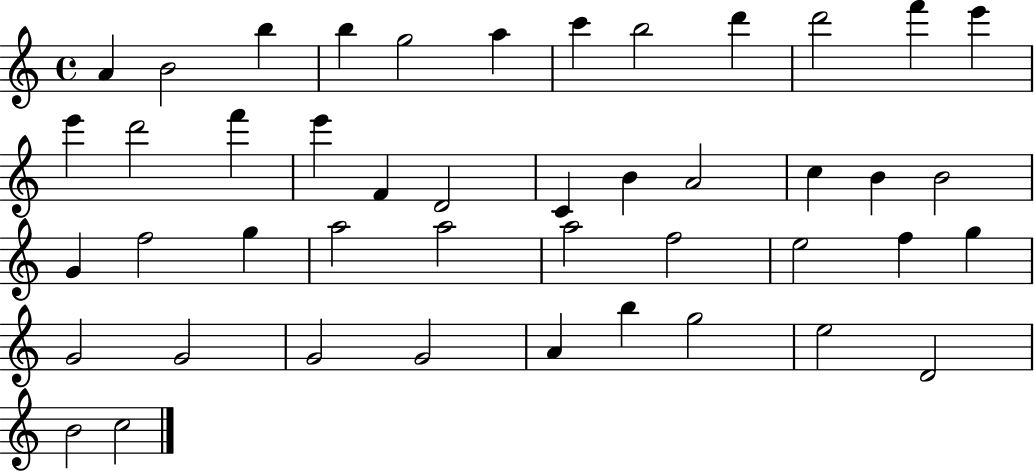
A4/q B4/h B5/q B5/q G5/h A5/q C6/q B5/h D6/q D6/h F6/q E6/q E6/q D6/h F6/q E6/q F4/q D4/h C4/q B4/q A4/h C5/q B4/q B4/h G4/q F5/h G5/q A5/h A5/h A5/h F5/h E5/h F5/q G5/q G4/h G4/h G4/h G4/h A4/q B5/q G5/h E5/h D4/h B4/h C5/h